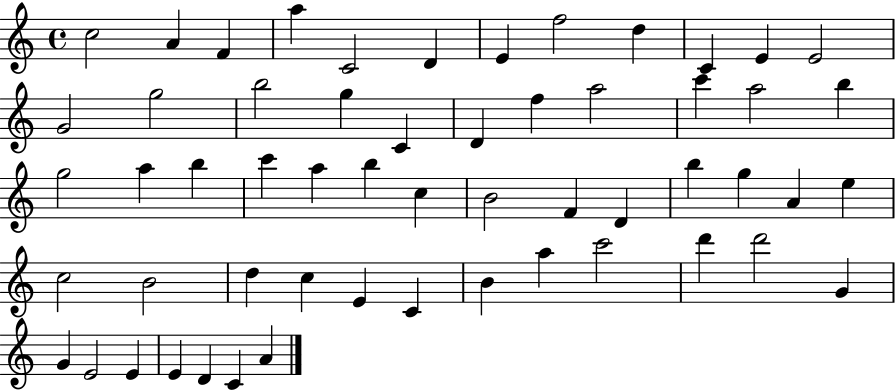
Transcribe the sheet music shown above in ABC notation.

X:1
T:
M:C
L:1/8
K:C
c4 A2 F2 | a2 C4 D2 | E2 f4 d2 | C2 E2 E4 |
G4 g4 | b4 g2 C2 | D2 f2 a4 | c'2 a4 b2 |
g4 a2 b2 | c'2 a2 b2 c2 | B4 F2 D2 | b2 g2 A2 e2 |
c4 B4 | d2 c2 E2 C2 | B2 a2 c'4 | d'2 d'4 G2 |
G2 E4 E2 | E2 D2 C2 A2 |]